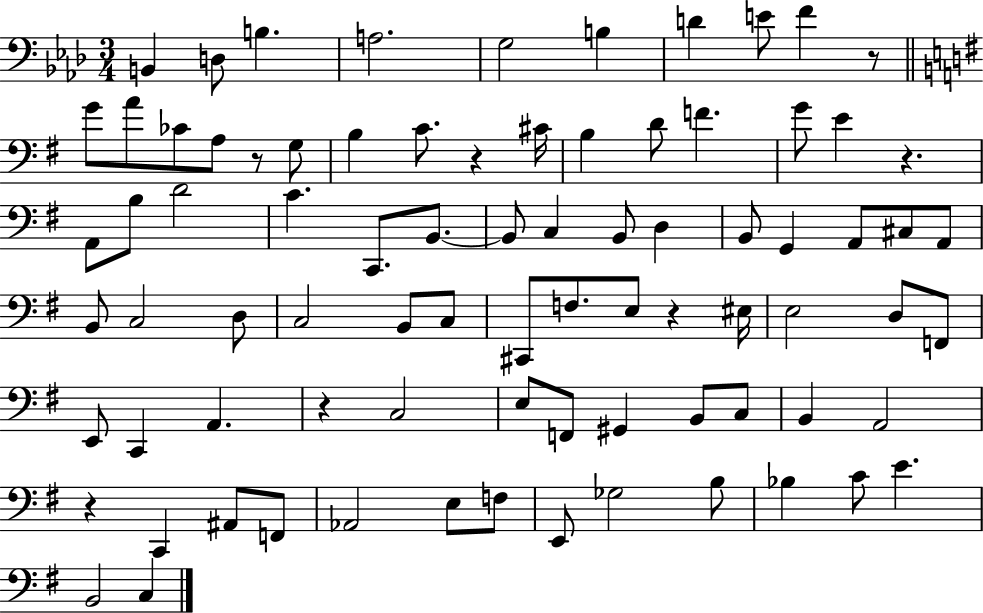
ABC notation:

X:1
T:
M:3/4
L:1/8
K:Ab clef=bass
=B,,2 =D, =B,3 | =A,6 | G,4 =B,2 | =D2 =E F2 z ||
K:Em clef=bass
G A _C A, z G, | B,2 C3/2 z2 ^C/2 | B,2 D =F3 | G E2 z3 |
A,, B, D4 | C3 C,,3/2 B,,3/2- | B,, C,2 B,, D,2 | B,, G,,2 A,, ^C, A,, |
B,, C,4 D, | C,4 B,, C, | ^C,, =F,3/2 E, z2 ^E,/2 | E,4 D, =F,, |
E,, C,,2 A,,3 | z2 C,4 | E, =F,, ^G,,2 B,, C, | B,,2 A,,4 |
z2 C,,2 ^A,, =F,, | _A,,4 E, =F, | E,, _G,4 B, | _B,2 C E3 |
B,,4 C,2 |]